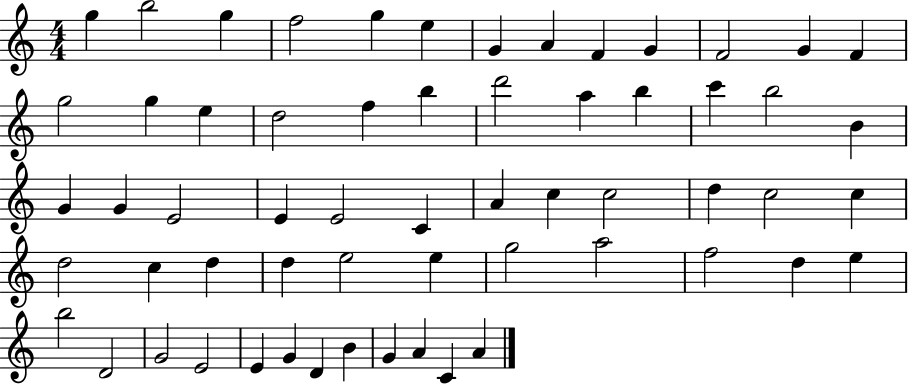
{
  \clef treble
  \numericTimeSignature
  \time 4/4
  \key c \major
  g''4 b''2 g''4 | f''2 g''4 e''4 | g'4 a'4 f'4 g'4 | f'2 g'4 f'4 | \break g''2 g''4 e''4 | d''2 f''4 b''4 | d'''2 a''4 b''4 | c'''4 b''2 b'4 | \break g'4 g'4 e'2 | e'4 e'2 c'4 | a'4 c''4 c''2 | d''4 c''2 c''4 | \break d''2 c''4 d''4 | d''4 e''2 e''4 | g''2 a''2 | f''2 d''4 e''4 | \break b''2 d'2 | g'2 e'2 | e'4 g'4 d'4 b'4 | g'4 a'4 c'4 a'4 | \break \bar "|."
}